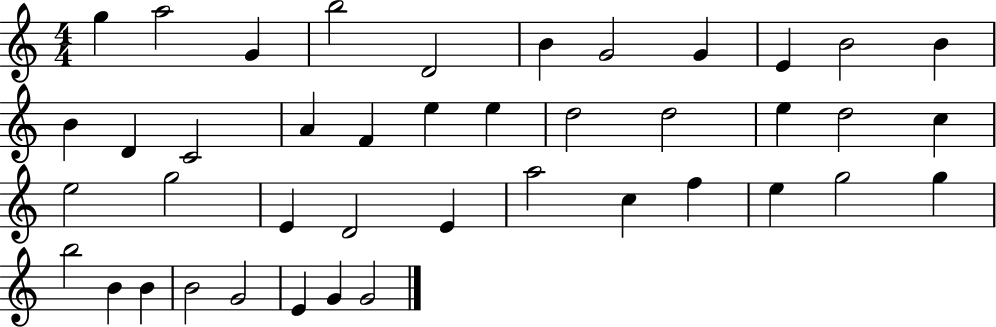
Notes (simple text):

G5/q A5/h G4/q B5/h D4/h B4/q G4/h G4/q E4/q B4/h B4/q B4/q D4/q C4/h A4/q F4/q E5/q E5/q D5/h D5/h E5/q D5/h C5/q E5/h G5/h E4/q D4/h E4/q A5/h C5/q F5/q E5/q G5/h G5/q B5/h B4/q B4/q B4/h G4/h E4/q G4/q G4/h